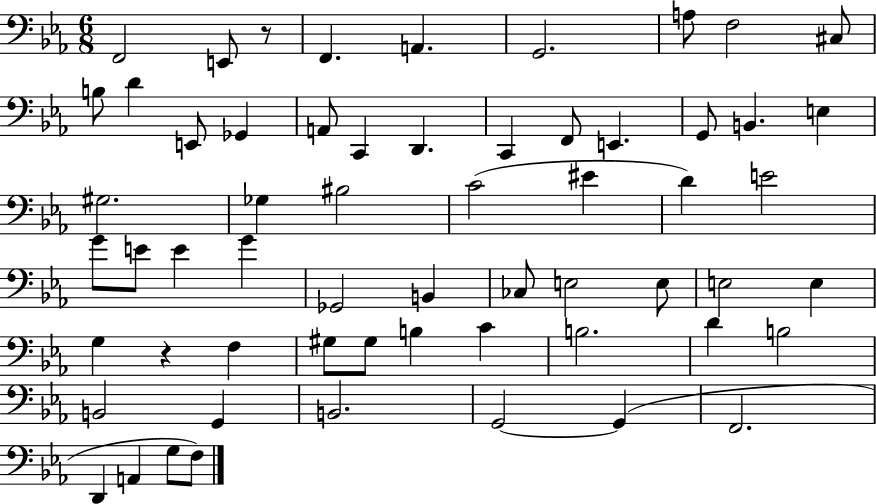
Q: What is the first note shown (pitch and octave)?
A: F2